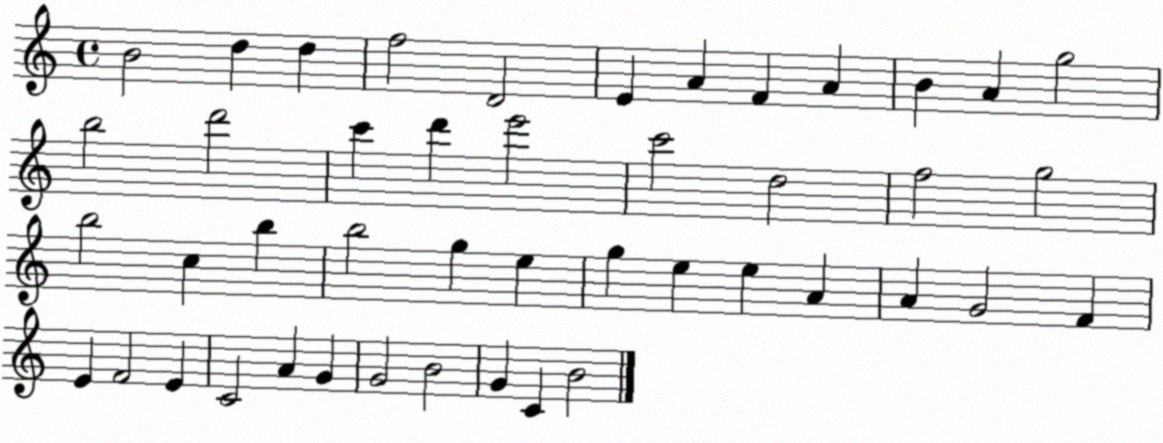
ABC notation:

X:1
T:
M:C
L:1/8
K:C
B4 d2 d2 | f4 D4 | E2 A2 F2 A2 | B2 A2 g4 |
b4 d'4 | c'2 d'2 e'4 | c'4 d4 | f4 g4 |
b4 c2 b2 | b4 g2 e2 | g2 e2 e2 A2 | A2 G4 F2 |
E2 F4 E2 | C4 A2 G2 | G4 B4 | G2 C2 B4 |]